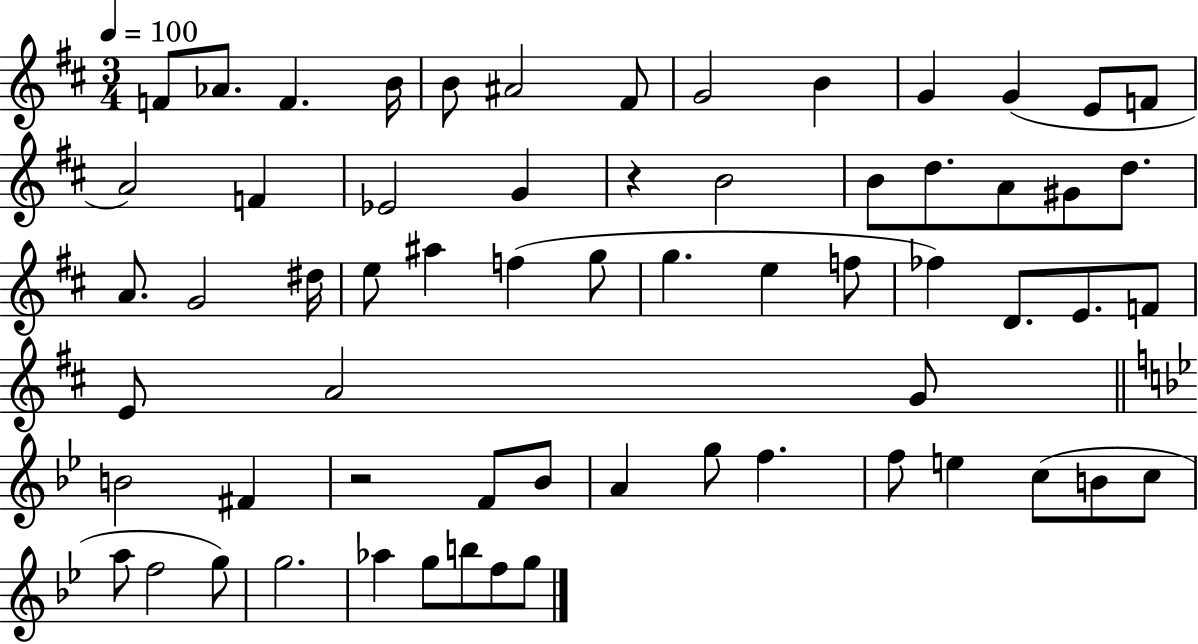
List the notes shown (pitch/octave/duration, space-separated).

F4/e Ab4/e. F4/q. B4/s B4/e A#4/h F#4/e G4/h B4/q G4/q G4/q E4/e F4/e A4/h F4/q Eb4/h G4/q R/q B4/h B4/e D5/e. A4/e G#4/e D5/e. A4/e. G4/h D#5/s E5/e A#5/q F5/q G5/e G5/q. E5/q F5/e Fb5/q D4/e. E4/e. F4/e E4/e A4/h G4/e B4/h F#4/q R/h F4/e Bb4/e A4/q G5/e F5/q. F5/e E5/q C5/e B4/e C5/e A5/e F5/h G5/e G5/h. Ab5/q G5/e B5/e F5/e G5/e